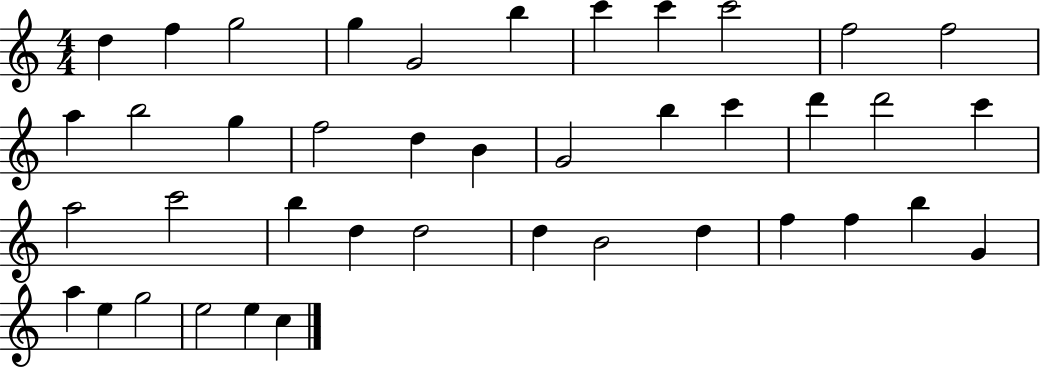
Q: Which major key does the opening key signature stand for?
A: C major